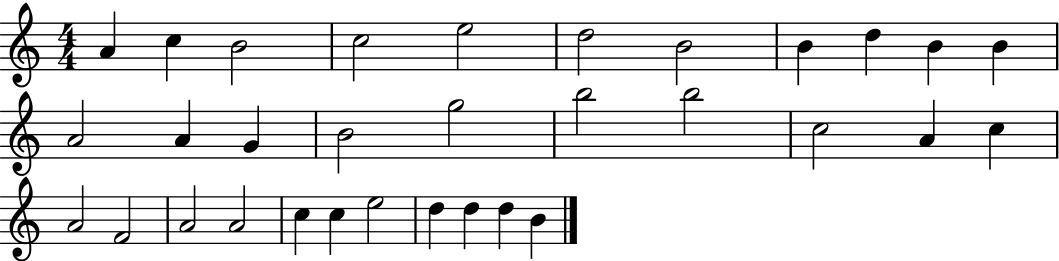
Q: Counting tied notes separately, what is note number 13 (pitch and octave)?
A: A4